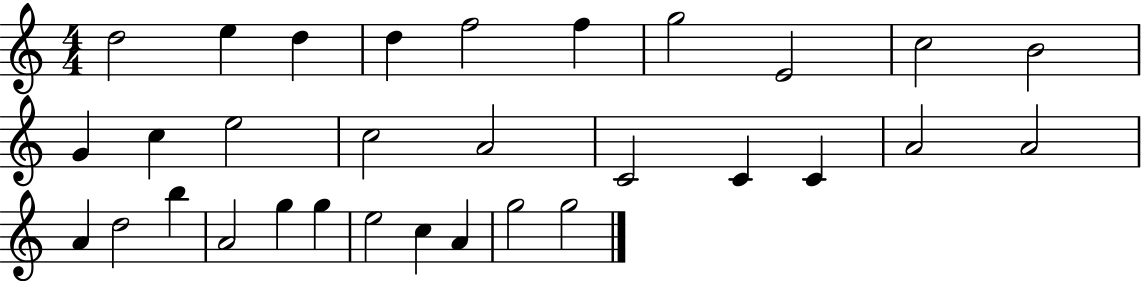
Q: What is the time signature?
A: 4/4